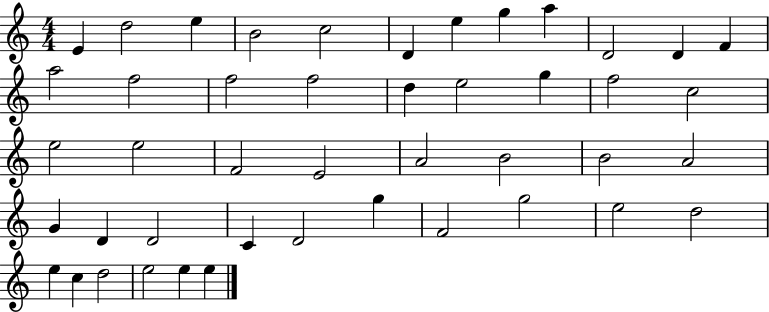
E4/q D5/h E5/q B4/h C5/h D4/q E5/q G5/q A5/q D4/h D4/q F4/q A5/h F5/h F5/h F5/h D5/q E5/h G5/q F5/h C5/h E5/h E5/h F4/h E4/h A4/h B4/h B4/h A4/h G4/q D4/q D4/h C4/q D4/h G5/q F4/h G5/h E5/h D5/h E5/q C5/q D5/h E5/h E5/q E5/q